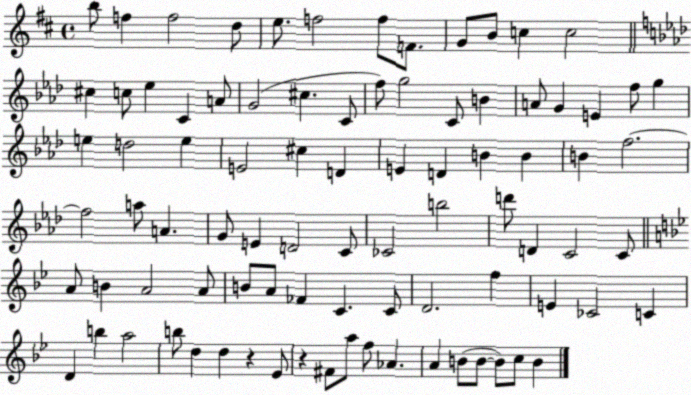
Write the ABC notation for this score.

X:1
T:
M:C
L:1/8
K:D
b =f2 =f4 d | e3/2 =f4 =f =F3/2 | G B =c2 =c4 ||
K:Ab
^c2 =c e2 =C2 =A | (G4 ^c3 =C | f) g4 C =B2 | =A G2 =E2 f g2 |
=e2 =d4 =e2 | =E4 ^c2 =D2 | =E2 =D2 =B2 =B2 | =B2 f6- |
f4 =a =A3 | G =E2 =D4 C | _C4 =b4 | =d' =D2 C4 C ||
K:Bb
A =B2 A4 A | =B A _F2 C3 C | D6 f2 | =E2 _C4 =C2 |
D2 =b2 a4 | =b d2 d2 z2 E | z2 ^F a =f _A3 | A2 (=B =B- =B) c =B2 |]